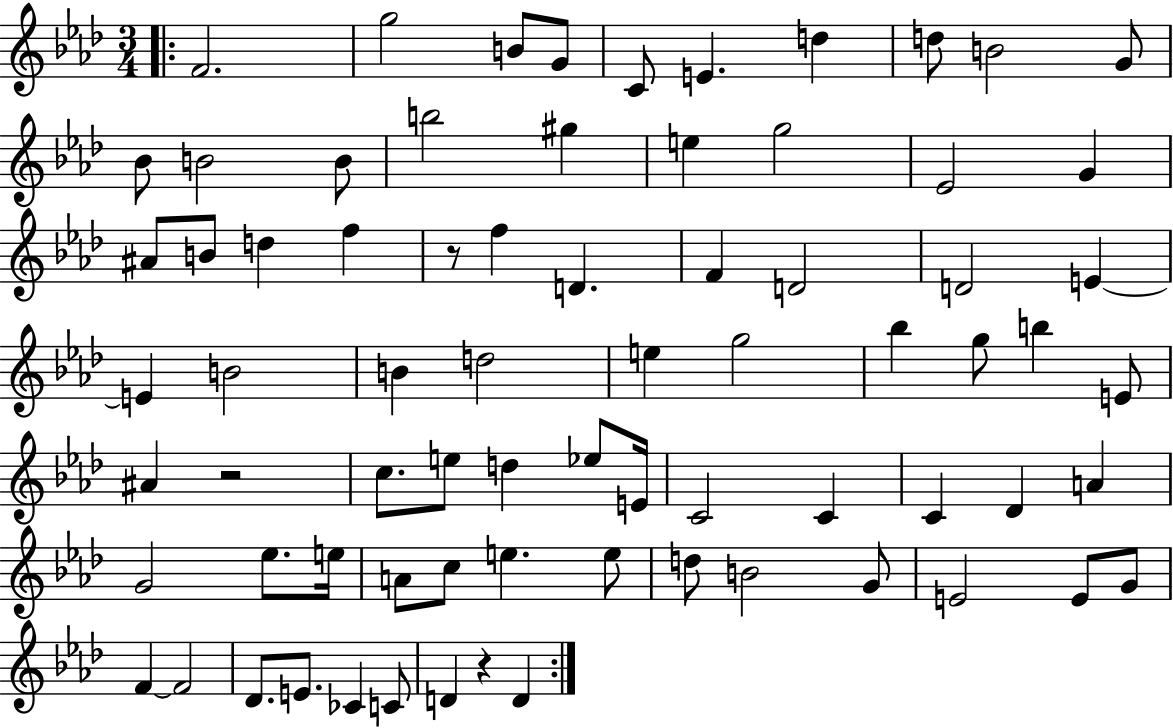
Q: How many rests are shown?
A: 3